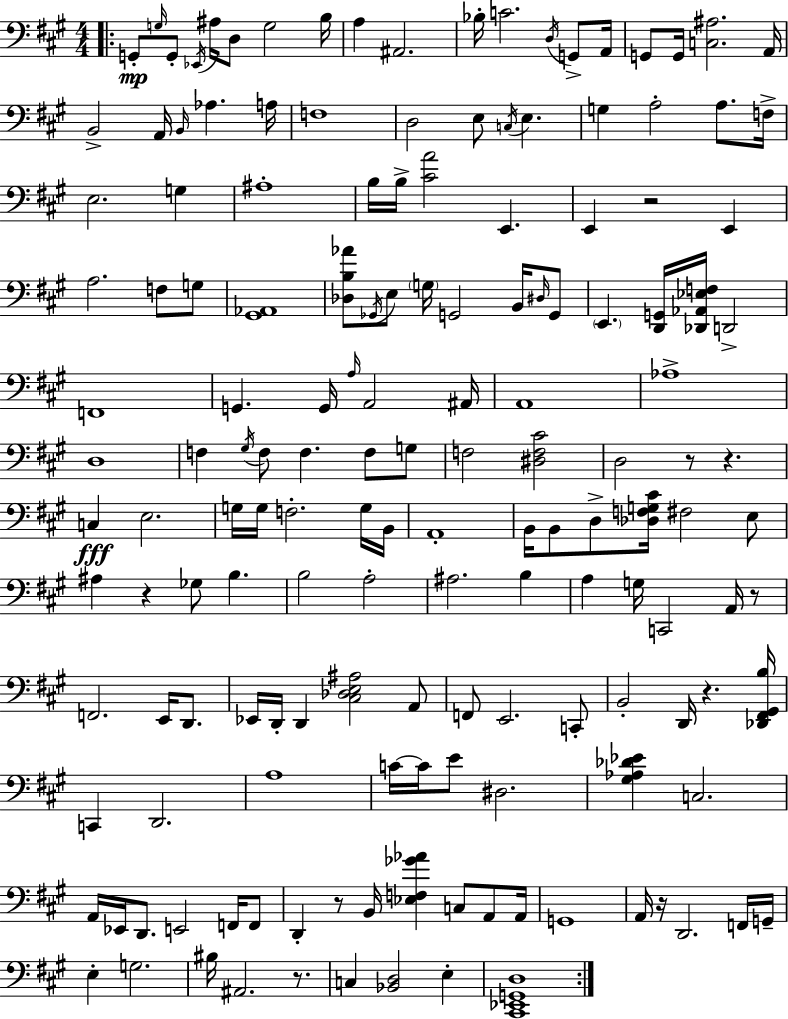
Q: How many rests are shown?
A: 9